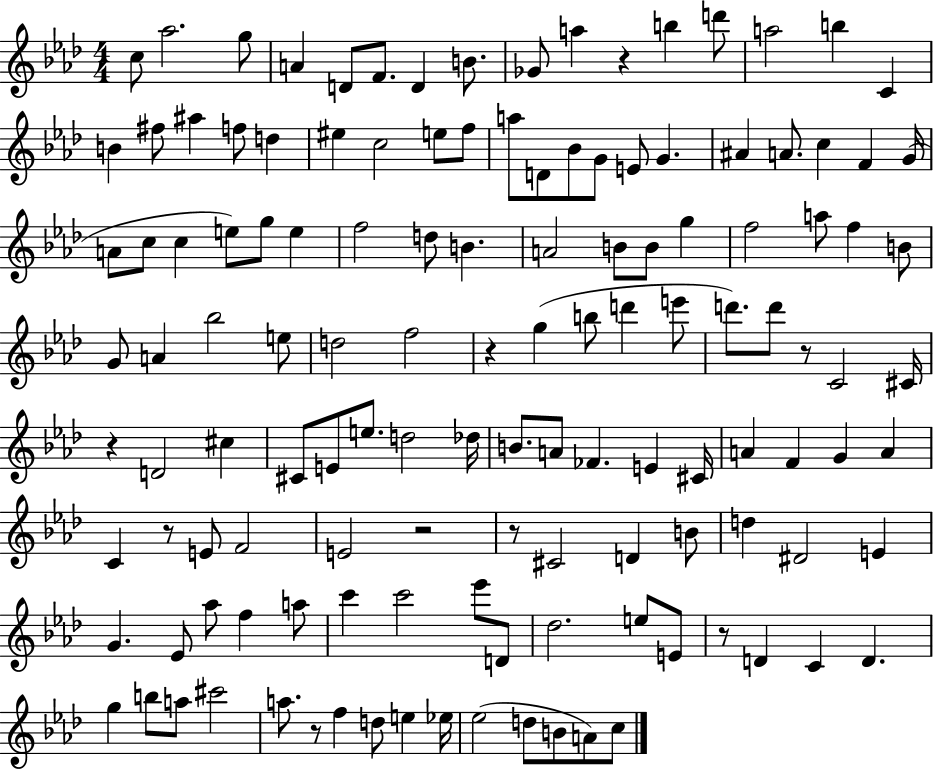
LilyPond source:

{
  \clef treble
  \numericTimeSignature
  \time 4/4
  \key aes \major
  c''8 aes''2. g''8 | a'4 d'8 f'8. d'4 b'8. | ges'8 a''4 r4 b''4 d'''8 | a''2 b''4 c'4 | \break b'4 fis''8 ais''4 f''8 d''4 | eis''4 c''2 e''8 f''8 | a''8 d'8 bes'8 g'8 e'8 g'4. | ais'4 a'8. c''4 f'4 g'16( | \break a'8 c''8 c''4 e''8) g''8 e''4 | f''2 d''8 b'4. | a'2 b'8 b'8 g''4 | f''2 a''8 f''4 b'8 | \break g'8 a'4 bes''2 e''8 | d''2 f''2 | r4 g''4( b''8 d'''4 e'''8 | d'''8.) d'''8 r8 c'2 cis'16 | \break r4 d'2 cis''4 | cis'8 e'8 e''8. d''2 des''16 | b'8. a'8 fes'4. e'4 cis'16 | a'4 f'4 g'4 a'4 | \break c'4 r8 e'8 f'2 | e'2 r2 | r8 cis'2 d'4 b'8 | d''4 dis'2 e'4 | \break g'4. ees'8 aes''8 f''4 a''8 | c'''4 c'''2 ees'''8 d'8 | des''2. e''8 e'8 | r8 d'4 c'4 d'4. | \break g''4 b''8 a''8 cis'''2 | a''8. r8 f''4 d''8 e''4 ees''16 | ees''2( d''8 b'8 a'8) c''8 | \bar "|."
}